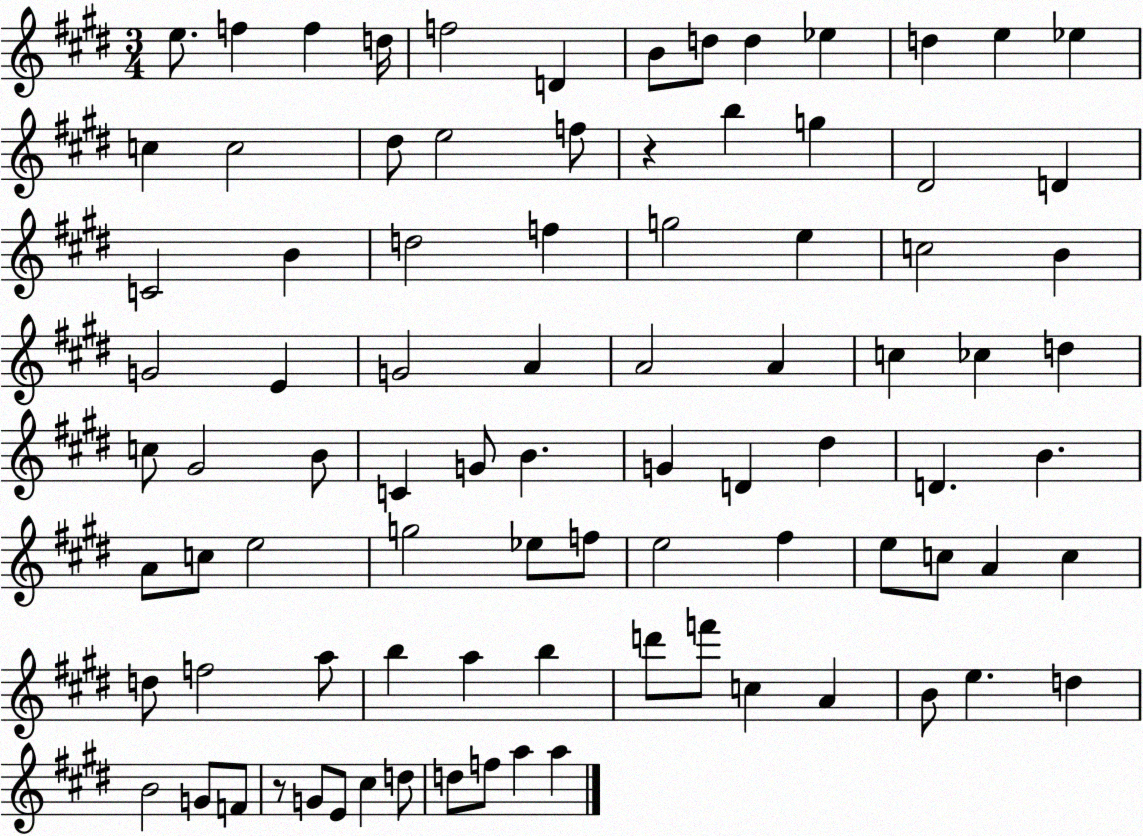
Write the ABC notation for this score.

X:1
T:
M:3/4
L:1/8
K:E
e3/2 =f2 =f2 =d/2 | =f4 =D2 | B =d =d2 _e2 | =d2 e2 _e2 |
=c2 =c4 | d e4 =f | z2 b2 =g2 | D4 =D2 |
=C4 B2 | =d4 =f2 | =g4 e2 | =c4 B2 |
=G4 E2 | =G4 A2 | A4 A2 | =c2 _c2 =d2 |
=c G4 B | =C2 =G B3 | =G2 =D2 ^d2 | =D3 B3 |
A =c e4 | =g4 _e =f | e4 f2 | e =c A2 =c2 |
=d =f4 a | b2 a2 b2 | =d' =f' =c2 A2 | B e3 =d2 |
B4 =G =F | z =G E c2 =d | =d =f a2 a2 |]